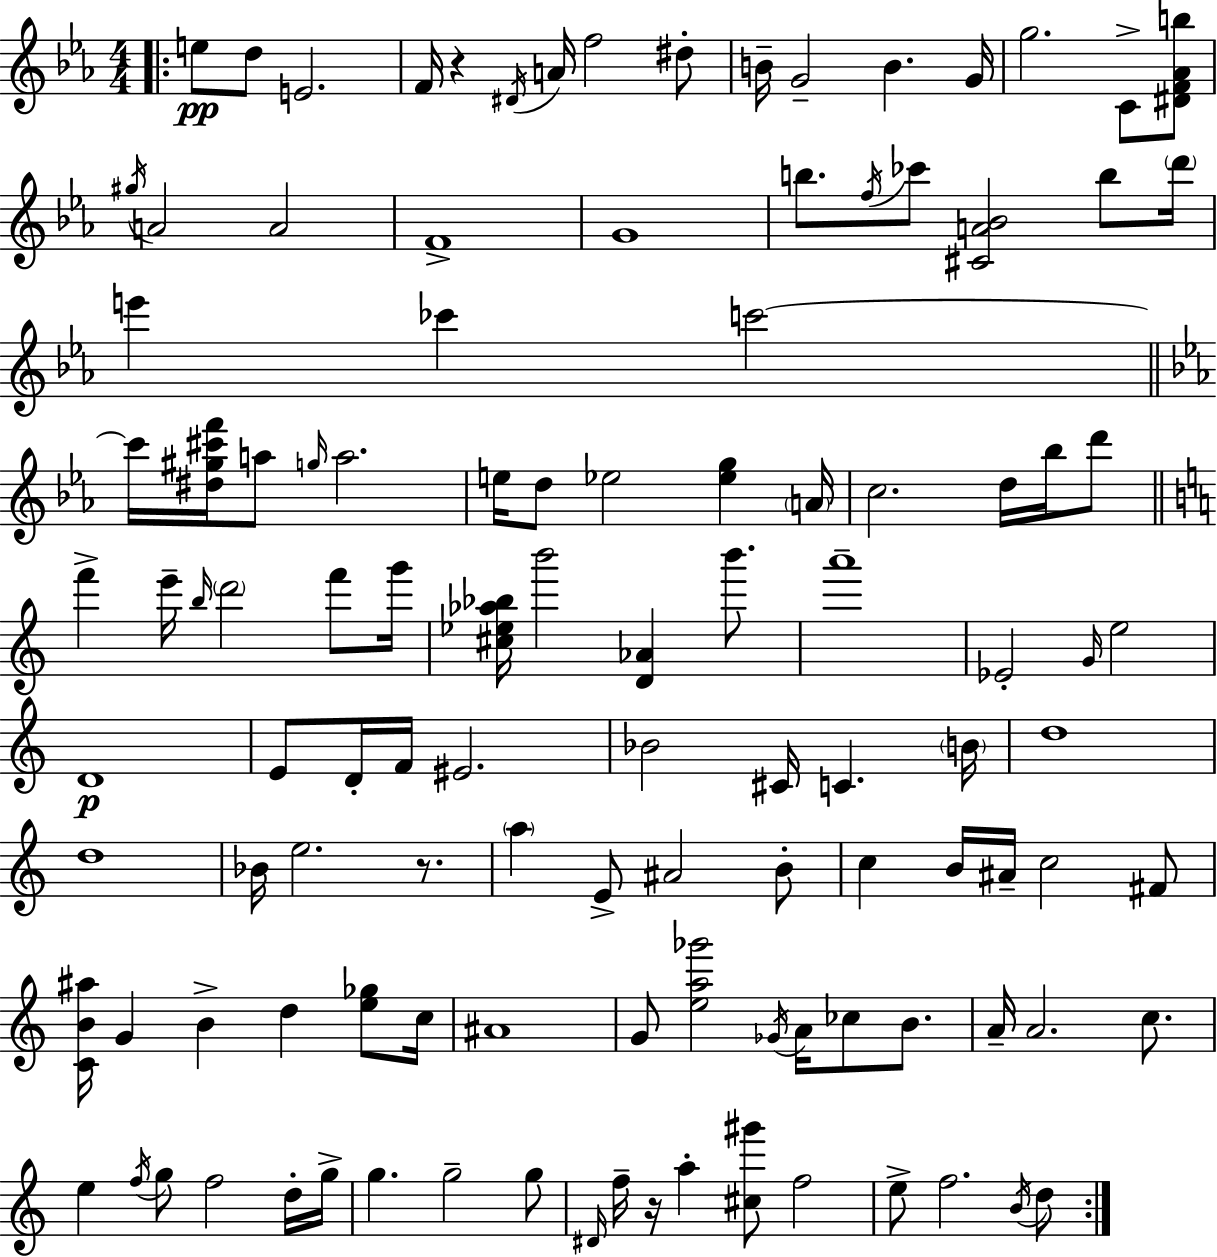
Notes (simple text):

E5/e D5/e E4/h. F4/s R/q {D#4/s} A4/s F5/h D#5/e B4/s G4/h B4/q. G4/s G5/h. C4/e [D#4,F4,Ab4,B5]/e {G#5/s} A4/h A4/h F4/w G4/w B5/e. {F5/s} Cb6/e [C#4,A4,Bb4]/h B5/e D6/s E6/q Cb6/q C6/h C6/s [D#5,G#5,C#6,F6]/s A5/e {G5/s} A5/h. E5/s D5/e Eb5/h [Eb5,G5]/q A4/s C5/h. D5/s Bb5/s D6/e F6/q E6/s {B5/s} D6/h F6/e G6/s [C#5,Eb5,Ab5,Bb5]/s B6/h [D4,Ab4]/q B6/e. A6/w Eb4/h {G4/s} E5/h D4/w E4/e D4/s F4/s E#4/h. Bb4/h C#4/s C4/q. B4/s D5/w D5/w Bb4/s E5/h. R/e. A5/q E4/e A#4/h B4/e C5/q B4/s A#4/s C5/h F#4/e [C4,B4,A#5]/s G4/q B4/q D5/q [E5,Gb5]/e C5/s A#4/w G4/e [E5,A5,Gb6]/h {Gb4/s} A4/s Cb5/e B4/e. A4/s A4/h. C5/e. E5/q {F5/s} G5/e F5/h D5/s G5/s G5/q. G5/h G5/e {D#4/s} F5/s R/s A5/q [C#5,G#6]/e F5/h E5/e F5/h. {B4/s} D5/e